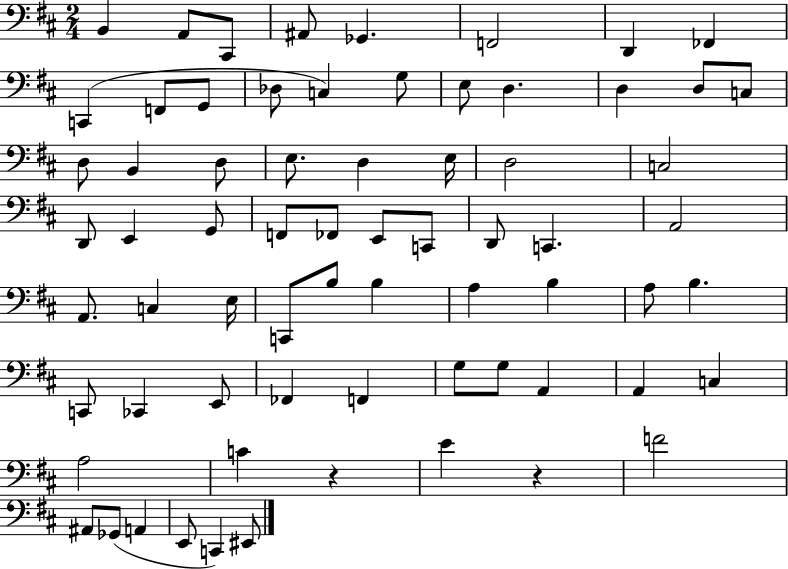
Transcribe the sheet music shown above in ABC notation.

X:1
T:
M:2/4
L:1/8
K:D clef=bass
B,,2 A,, C,, | ^A,, _G,,3 | =F,,4 | D,,2 _F,,2 |
(=C,,2 =F,, G,, | _D, =C,2) G, | E, D,3 | D,2 D, =C, |
D, B,,2 D, | E,3/2 D,2 E,/2 | D,4 | =C,4 |
D,, E,,2 G,, | =F,, _F,, E,, =C,, | D,, =C,,3 | A,,4 |
A,,3/2 =C,2 E,/2 | =C,, B, B,2 | A,2 B,2 | A, B,3 |
=C,, _C,,2 E,, | _F,,2 =F,,2 | G, G, A,,2 | A,,2 =C,2 |
A,4 | =C2 z2 | E2 z2 | =F4 |
^A,, (_G,, =A,,2 | E,, =C,,2) ^E,, |]